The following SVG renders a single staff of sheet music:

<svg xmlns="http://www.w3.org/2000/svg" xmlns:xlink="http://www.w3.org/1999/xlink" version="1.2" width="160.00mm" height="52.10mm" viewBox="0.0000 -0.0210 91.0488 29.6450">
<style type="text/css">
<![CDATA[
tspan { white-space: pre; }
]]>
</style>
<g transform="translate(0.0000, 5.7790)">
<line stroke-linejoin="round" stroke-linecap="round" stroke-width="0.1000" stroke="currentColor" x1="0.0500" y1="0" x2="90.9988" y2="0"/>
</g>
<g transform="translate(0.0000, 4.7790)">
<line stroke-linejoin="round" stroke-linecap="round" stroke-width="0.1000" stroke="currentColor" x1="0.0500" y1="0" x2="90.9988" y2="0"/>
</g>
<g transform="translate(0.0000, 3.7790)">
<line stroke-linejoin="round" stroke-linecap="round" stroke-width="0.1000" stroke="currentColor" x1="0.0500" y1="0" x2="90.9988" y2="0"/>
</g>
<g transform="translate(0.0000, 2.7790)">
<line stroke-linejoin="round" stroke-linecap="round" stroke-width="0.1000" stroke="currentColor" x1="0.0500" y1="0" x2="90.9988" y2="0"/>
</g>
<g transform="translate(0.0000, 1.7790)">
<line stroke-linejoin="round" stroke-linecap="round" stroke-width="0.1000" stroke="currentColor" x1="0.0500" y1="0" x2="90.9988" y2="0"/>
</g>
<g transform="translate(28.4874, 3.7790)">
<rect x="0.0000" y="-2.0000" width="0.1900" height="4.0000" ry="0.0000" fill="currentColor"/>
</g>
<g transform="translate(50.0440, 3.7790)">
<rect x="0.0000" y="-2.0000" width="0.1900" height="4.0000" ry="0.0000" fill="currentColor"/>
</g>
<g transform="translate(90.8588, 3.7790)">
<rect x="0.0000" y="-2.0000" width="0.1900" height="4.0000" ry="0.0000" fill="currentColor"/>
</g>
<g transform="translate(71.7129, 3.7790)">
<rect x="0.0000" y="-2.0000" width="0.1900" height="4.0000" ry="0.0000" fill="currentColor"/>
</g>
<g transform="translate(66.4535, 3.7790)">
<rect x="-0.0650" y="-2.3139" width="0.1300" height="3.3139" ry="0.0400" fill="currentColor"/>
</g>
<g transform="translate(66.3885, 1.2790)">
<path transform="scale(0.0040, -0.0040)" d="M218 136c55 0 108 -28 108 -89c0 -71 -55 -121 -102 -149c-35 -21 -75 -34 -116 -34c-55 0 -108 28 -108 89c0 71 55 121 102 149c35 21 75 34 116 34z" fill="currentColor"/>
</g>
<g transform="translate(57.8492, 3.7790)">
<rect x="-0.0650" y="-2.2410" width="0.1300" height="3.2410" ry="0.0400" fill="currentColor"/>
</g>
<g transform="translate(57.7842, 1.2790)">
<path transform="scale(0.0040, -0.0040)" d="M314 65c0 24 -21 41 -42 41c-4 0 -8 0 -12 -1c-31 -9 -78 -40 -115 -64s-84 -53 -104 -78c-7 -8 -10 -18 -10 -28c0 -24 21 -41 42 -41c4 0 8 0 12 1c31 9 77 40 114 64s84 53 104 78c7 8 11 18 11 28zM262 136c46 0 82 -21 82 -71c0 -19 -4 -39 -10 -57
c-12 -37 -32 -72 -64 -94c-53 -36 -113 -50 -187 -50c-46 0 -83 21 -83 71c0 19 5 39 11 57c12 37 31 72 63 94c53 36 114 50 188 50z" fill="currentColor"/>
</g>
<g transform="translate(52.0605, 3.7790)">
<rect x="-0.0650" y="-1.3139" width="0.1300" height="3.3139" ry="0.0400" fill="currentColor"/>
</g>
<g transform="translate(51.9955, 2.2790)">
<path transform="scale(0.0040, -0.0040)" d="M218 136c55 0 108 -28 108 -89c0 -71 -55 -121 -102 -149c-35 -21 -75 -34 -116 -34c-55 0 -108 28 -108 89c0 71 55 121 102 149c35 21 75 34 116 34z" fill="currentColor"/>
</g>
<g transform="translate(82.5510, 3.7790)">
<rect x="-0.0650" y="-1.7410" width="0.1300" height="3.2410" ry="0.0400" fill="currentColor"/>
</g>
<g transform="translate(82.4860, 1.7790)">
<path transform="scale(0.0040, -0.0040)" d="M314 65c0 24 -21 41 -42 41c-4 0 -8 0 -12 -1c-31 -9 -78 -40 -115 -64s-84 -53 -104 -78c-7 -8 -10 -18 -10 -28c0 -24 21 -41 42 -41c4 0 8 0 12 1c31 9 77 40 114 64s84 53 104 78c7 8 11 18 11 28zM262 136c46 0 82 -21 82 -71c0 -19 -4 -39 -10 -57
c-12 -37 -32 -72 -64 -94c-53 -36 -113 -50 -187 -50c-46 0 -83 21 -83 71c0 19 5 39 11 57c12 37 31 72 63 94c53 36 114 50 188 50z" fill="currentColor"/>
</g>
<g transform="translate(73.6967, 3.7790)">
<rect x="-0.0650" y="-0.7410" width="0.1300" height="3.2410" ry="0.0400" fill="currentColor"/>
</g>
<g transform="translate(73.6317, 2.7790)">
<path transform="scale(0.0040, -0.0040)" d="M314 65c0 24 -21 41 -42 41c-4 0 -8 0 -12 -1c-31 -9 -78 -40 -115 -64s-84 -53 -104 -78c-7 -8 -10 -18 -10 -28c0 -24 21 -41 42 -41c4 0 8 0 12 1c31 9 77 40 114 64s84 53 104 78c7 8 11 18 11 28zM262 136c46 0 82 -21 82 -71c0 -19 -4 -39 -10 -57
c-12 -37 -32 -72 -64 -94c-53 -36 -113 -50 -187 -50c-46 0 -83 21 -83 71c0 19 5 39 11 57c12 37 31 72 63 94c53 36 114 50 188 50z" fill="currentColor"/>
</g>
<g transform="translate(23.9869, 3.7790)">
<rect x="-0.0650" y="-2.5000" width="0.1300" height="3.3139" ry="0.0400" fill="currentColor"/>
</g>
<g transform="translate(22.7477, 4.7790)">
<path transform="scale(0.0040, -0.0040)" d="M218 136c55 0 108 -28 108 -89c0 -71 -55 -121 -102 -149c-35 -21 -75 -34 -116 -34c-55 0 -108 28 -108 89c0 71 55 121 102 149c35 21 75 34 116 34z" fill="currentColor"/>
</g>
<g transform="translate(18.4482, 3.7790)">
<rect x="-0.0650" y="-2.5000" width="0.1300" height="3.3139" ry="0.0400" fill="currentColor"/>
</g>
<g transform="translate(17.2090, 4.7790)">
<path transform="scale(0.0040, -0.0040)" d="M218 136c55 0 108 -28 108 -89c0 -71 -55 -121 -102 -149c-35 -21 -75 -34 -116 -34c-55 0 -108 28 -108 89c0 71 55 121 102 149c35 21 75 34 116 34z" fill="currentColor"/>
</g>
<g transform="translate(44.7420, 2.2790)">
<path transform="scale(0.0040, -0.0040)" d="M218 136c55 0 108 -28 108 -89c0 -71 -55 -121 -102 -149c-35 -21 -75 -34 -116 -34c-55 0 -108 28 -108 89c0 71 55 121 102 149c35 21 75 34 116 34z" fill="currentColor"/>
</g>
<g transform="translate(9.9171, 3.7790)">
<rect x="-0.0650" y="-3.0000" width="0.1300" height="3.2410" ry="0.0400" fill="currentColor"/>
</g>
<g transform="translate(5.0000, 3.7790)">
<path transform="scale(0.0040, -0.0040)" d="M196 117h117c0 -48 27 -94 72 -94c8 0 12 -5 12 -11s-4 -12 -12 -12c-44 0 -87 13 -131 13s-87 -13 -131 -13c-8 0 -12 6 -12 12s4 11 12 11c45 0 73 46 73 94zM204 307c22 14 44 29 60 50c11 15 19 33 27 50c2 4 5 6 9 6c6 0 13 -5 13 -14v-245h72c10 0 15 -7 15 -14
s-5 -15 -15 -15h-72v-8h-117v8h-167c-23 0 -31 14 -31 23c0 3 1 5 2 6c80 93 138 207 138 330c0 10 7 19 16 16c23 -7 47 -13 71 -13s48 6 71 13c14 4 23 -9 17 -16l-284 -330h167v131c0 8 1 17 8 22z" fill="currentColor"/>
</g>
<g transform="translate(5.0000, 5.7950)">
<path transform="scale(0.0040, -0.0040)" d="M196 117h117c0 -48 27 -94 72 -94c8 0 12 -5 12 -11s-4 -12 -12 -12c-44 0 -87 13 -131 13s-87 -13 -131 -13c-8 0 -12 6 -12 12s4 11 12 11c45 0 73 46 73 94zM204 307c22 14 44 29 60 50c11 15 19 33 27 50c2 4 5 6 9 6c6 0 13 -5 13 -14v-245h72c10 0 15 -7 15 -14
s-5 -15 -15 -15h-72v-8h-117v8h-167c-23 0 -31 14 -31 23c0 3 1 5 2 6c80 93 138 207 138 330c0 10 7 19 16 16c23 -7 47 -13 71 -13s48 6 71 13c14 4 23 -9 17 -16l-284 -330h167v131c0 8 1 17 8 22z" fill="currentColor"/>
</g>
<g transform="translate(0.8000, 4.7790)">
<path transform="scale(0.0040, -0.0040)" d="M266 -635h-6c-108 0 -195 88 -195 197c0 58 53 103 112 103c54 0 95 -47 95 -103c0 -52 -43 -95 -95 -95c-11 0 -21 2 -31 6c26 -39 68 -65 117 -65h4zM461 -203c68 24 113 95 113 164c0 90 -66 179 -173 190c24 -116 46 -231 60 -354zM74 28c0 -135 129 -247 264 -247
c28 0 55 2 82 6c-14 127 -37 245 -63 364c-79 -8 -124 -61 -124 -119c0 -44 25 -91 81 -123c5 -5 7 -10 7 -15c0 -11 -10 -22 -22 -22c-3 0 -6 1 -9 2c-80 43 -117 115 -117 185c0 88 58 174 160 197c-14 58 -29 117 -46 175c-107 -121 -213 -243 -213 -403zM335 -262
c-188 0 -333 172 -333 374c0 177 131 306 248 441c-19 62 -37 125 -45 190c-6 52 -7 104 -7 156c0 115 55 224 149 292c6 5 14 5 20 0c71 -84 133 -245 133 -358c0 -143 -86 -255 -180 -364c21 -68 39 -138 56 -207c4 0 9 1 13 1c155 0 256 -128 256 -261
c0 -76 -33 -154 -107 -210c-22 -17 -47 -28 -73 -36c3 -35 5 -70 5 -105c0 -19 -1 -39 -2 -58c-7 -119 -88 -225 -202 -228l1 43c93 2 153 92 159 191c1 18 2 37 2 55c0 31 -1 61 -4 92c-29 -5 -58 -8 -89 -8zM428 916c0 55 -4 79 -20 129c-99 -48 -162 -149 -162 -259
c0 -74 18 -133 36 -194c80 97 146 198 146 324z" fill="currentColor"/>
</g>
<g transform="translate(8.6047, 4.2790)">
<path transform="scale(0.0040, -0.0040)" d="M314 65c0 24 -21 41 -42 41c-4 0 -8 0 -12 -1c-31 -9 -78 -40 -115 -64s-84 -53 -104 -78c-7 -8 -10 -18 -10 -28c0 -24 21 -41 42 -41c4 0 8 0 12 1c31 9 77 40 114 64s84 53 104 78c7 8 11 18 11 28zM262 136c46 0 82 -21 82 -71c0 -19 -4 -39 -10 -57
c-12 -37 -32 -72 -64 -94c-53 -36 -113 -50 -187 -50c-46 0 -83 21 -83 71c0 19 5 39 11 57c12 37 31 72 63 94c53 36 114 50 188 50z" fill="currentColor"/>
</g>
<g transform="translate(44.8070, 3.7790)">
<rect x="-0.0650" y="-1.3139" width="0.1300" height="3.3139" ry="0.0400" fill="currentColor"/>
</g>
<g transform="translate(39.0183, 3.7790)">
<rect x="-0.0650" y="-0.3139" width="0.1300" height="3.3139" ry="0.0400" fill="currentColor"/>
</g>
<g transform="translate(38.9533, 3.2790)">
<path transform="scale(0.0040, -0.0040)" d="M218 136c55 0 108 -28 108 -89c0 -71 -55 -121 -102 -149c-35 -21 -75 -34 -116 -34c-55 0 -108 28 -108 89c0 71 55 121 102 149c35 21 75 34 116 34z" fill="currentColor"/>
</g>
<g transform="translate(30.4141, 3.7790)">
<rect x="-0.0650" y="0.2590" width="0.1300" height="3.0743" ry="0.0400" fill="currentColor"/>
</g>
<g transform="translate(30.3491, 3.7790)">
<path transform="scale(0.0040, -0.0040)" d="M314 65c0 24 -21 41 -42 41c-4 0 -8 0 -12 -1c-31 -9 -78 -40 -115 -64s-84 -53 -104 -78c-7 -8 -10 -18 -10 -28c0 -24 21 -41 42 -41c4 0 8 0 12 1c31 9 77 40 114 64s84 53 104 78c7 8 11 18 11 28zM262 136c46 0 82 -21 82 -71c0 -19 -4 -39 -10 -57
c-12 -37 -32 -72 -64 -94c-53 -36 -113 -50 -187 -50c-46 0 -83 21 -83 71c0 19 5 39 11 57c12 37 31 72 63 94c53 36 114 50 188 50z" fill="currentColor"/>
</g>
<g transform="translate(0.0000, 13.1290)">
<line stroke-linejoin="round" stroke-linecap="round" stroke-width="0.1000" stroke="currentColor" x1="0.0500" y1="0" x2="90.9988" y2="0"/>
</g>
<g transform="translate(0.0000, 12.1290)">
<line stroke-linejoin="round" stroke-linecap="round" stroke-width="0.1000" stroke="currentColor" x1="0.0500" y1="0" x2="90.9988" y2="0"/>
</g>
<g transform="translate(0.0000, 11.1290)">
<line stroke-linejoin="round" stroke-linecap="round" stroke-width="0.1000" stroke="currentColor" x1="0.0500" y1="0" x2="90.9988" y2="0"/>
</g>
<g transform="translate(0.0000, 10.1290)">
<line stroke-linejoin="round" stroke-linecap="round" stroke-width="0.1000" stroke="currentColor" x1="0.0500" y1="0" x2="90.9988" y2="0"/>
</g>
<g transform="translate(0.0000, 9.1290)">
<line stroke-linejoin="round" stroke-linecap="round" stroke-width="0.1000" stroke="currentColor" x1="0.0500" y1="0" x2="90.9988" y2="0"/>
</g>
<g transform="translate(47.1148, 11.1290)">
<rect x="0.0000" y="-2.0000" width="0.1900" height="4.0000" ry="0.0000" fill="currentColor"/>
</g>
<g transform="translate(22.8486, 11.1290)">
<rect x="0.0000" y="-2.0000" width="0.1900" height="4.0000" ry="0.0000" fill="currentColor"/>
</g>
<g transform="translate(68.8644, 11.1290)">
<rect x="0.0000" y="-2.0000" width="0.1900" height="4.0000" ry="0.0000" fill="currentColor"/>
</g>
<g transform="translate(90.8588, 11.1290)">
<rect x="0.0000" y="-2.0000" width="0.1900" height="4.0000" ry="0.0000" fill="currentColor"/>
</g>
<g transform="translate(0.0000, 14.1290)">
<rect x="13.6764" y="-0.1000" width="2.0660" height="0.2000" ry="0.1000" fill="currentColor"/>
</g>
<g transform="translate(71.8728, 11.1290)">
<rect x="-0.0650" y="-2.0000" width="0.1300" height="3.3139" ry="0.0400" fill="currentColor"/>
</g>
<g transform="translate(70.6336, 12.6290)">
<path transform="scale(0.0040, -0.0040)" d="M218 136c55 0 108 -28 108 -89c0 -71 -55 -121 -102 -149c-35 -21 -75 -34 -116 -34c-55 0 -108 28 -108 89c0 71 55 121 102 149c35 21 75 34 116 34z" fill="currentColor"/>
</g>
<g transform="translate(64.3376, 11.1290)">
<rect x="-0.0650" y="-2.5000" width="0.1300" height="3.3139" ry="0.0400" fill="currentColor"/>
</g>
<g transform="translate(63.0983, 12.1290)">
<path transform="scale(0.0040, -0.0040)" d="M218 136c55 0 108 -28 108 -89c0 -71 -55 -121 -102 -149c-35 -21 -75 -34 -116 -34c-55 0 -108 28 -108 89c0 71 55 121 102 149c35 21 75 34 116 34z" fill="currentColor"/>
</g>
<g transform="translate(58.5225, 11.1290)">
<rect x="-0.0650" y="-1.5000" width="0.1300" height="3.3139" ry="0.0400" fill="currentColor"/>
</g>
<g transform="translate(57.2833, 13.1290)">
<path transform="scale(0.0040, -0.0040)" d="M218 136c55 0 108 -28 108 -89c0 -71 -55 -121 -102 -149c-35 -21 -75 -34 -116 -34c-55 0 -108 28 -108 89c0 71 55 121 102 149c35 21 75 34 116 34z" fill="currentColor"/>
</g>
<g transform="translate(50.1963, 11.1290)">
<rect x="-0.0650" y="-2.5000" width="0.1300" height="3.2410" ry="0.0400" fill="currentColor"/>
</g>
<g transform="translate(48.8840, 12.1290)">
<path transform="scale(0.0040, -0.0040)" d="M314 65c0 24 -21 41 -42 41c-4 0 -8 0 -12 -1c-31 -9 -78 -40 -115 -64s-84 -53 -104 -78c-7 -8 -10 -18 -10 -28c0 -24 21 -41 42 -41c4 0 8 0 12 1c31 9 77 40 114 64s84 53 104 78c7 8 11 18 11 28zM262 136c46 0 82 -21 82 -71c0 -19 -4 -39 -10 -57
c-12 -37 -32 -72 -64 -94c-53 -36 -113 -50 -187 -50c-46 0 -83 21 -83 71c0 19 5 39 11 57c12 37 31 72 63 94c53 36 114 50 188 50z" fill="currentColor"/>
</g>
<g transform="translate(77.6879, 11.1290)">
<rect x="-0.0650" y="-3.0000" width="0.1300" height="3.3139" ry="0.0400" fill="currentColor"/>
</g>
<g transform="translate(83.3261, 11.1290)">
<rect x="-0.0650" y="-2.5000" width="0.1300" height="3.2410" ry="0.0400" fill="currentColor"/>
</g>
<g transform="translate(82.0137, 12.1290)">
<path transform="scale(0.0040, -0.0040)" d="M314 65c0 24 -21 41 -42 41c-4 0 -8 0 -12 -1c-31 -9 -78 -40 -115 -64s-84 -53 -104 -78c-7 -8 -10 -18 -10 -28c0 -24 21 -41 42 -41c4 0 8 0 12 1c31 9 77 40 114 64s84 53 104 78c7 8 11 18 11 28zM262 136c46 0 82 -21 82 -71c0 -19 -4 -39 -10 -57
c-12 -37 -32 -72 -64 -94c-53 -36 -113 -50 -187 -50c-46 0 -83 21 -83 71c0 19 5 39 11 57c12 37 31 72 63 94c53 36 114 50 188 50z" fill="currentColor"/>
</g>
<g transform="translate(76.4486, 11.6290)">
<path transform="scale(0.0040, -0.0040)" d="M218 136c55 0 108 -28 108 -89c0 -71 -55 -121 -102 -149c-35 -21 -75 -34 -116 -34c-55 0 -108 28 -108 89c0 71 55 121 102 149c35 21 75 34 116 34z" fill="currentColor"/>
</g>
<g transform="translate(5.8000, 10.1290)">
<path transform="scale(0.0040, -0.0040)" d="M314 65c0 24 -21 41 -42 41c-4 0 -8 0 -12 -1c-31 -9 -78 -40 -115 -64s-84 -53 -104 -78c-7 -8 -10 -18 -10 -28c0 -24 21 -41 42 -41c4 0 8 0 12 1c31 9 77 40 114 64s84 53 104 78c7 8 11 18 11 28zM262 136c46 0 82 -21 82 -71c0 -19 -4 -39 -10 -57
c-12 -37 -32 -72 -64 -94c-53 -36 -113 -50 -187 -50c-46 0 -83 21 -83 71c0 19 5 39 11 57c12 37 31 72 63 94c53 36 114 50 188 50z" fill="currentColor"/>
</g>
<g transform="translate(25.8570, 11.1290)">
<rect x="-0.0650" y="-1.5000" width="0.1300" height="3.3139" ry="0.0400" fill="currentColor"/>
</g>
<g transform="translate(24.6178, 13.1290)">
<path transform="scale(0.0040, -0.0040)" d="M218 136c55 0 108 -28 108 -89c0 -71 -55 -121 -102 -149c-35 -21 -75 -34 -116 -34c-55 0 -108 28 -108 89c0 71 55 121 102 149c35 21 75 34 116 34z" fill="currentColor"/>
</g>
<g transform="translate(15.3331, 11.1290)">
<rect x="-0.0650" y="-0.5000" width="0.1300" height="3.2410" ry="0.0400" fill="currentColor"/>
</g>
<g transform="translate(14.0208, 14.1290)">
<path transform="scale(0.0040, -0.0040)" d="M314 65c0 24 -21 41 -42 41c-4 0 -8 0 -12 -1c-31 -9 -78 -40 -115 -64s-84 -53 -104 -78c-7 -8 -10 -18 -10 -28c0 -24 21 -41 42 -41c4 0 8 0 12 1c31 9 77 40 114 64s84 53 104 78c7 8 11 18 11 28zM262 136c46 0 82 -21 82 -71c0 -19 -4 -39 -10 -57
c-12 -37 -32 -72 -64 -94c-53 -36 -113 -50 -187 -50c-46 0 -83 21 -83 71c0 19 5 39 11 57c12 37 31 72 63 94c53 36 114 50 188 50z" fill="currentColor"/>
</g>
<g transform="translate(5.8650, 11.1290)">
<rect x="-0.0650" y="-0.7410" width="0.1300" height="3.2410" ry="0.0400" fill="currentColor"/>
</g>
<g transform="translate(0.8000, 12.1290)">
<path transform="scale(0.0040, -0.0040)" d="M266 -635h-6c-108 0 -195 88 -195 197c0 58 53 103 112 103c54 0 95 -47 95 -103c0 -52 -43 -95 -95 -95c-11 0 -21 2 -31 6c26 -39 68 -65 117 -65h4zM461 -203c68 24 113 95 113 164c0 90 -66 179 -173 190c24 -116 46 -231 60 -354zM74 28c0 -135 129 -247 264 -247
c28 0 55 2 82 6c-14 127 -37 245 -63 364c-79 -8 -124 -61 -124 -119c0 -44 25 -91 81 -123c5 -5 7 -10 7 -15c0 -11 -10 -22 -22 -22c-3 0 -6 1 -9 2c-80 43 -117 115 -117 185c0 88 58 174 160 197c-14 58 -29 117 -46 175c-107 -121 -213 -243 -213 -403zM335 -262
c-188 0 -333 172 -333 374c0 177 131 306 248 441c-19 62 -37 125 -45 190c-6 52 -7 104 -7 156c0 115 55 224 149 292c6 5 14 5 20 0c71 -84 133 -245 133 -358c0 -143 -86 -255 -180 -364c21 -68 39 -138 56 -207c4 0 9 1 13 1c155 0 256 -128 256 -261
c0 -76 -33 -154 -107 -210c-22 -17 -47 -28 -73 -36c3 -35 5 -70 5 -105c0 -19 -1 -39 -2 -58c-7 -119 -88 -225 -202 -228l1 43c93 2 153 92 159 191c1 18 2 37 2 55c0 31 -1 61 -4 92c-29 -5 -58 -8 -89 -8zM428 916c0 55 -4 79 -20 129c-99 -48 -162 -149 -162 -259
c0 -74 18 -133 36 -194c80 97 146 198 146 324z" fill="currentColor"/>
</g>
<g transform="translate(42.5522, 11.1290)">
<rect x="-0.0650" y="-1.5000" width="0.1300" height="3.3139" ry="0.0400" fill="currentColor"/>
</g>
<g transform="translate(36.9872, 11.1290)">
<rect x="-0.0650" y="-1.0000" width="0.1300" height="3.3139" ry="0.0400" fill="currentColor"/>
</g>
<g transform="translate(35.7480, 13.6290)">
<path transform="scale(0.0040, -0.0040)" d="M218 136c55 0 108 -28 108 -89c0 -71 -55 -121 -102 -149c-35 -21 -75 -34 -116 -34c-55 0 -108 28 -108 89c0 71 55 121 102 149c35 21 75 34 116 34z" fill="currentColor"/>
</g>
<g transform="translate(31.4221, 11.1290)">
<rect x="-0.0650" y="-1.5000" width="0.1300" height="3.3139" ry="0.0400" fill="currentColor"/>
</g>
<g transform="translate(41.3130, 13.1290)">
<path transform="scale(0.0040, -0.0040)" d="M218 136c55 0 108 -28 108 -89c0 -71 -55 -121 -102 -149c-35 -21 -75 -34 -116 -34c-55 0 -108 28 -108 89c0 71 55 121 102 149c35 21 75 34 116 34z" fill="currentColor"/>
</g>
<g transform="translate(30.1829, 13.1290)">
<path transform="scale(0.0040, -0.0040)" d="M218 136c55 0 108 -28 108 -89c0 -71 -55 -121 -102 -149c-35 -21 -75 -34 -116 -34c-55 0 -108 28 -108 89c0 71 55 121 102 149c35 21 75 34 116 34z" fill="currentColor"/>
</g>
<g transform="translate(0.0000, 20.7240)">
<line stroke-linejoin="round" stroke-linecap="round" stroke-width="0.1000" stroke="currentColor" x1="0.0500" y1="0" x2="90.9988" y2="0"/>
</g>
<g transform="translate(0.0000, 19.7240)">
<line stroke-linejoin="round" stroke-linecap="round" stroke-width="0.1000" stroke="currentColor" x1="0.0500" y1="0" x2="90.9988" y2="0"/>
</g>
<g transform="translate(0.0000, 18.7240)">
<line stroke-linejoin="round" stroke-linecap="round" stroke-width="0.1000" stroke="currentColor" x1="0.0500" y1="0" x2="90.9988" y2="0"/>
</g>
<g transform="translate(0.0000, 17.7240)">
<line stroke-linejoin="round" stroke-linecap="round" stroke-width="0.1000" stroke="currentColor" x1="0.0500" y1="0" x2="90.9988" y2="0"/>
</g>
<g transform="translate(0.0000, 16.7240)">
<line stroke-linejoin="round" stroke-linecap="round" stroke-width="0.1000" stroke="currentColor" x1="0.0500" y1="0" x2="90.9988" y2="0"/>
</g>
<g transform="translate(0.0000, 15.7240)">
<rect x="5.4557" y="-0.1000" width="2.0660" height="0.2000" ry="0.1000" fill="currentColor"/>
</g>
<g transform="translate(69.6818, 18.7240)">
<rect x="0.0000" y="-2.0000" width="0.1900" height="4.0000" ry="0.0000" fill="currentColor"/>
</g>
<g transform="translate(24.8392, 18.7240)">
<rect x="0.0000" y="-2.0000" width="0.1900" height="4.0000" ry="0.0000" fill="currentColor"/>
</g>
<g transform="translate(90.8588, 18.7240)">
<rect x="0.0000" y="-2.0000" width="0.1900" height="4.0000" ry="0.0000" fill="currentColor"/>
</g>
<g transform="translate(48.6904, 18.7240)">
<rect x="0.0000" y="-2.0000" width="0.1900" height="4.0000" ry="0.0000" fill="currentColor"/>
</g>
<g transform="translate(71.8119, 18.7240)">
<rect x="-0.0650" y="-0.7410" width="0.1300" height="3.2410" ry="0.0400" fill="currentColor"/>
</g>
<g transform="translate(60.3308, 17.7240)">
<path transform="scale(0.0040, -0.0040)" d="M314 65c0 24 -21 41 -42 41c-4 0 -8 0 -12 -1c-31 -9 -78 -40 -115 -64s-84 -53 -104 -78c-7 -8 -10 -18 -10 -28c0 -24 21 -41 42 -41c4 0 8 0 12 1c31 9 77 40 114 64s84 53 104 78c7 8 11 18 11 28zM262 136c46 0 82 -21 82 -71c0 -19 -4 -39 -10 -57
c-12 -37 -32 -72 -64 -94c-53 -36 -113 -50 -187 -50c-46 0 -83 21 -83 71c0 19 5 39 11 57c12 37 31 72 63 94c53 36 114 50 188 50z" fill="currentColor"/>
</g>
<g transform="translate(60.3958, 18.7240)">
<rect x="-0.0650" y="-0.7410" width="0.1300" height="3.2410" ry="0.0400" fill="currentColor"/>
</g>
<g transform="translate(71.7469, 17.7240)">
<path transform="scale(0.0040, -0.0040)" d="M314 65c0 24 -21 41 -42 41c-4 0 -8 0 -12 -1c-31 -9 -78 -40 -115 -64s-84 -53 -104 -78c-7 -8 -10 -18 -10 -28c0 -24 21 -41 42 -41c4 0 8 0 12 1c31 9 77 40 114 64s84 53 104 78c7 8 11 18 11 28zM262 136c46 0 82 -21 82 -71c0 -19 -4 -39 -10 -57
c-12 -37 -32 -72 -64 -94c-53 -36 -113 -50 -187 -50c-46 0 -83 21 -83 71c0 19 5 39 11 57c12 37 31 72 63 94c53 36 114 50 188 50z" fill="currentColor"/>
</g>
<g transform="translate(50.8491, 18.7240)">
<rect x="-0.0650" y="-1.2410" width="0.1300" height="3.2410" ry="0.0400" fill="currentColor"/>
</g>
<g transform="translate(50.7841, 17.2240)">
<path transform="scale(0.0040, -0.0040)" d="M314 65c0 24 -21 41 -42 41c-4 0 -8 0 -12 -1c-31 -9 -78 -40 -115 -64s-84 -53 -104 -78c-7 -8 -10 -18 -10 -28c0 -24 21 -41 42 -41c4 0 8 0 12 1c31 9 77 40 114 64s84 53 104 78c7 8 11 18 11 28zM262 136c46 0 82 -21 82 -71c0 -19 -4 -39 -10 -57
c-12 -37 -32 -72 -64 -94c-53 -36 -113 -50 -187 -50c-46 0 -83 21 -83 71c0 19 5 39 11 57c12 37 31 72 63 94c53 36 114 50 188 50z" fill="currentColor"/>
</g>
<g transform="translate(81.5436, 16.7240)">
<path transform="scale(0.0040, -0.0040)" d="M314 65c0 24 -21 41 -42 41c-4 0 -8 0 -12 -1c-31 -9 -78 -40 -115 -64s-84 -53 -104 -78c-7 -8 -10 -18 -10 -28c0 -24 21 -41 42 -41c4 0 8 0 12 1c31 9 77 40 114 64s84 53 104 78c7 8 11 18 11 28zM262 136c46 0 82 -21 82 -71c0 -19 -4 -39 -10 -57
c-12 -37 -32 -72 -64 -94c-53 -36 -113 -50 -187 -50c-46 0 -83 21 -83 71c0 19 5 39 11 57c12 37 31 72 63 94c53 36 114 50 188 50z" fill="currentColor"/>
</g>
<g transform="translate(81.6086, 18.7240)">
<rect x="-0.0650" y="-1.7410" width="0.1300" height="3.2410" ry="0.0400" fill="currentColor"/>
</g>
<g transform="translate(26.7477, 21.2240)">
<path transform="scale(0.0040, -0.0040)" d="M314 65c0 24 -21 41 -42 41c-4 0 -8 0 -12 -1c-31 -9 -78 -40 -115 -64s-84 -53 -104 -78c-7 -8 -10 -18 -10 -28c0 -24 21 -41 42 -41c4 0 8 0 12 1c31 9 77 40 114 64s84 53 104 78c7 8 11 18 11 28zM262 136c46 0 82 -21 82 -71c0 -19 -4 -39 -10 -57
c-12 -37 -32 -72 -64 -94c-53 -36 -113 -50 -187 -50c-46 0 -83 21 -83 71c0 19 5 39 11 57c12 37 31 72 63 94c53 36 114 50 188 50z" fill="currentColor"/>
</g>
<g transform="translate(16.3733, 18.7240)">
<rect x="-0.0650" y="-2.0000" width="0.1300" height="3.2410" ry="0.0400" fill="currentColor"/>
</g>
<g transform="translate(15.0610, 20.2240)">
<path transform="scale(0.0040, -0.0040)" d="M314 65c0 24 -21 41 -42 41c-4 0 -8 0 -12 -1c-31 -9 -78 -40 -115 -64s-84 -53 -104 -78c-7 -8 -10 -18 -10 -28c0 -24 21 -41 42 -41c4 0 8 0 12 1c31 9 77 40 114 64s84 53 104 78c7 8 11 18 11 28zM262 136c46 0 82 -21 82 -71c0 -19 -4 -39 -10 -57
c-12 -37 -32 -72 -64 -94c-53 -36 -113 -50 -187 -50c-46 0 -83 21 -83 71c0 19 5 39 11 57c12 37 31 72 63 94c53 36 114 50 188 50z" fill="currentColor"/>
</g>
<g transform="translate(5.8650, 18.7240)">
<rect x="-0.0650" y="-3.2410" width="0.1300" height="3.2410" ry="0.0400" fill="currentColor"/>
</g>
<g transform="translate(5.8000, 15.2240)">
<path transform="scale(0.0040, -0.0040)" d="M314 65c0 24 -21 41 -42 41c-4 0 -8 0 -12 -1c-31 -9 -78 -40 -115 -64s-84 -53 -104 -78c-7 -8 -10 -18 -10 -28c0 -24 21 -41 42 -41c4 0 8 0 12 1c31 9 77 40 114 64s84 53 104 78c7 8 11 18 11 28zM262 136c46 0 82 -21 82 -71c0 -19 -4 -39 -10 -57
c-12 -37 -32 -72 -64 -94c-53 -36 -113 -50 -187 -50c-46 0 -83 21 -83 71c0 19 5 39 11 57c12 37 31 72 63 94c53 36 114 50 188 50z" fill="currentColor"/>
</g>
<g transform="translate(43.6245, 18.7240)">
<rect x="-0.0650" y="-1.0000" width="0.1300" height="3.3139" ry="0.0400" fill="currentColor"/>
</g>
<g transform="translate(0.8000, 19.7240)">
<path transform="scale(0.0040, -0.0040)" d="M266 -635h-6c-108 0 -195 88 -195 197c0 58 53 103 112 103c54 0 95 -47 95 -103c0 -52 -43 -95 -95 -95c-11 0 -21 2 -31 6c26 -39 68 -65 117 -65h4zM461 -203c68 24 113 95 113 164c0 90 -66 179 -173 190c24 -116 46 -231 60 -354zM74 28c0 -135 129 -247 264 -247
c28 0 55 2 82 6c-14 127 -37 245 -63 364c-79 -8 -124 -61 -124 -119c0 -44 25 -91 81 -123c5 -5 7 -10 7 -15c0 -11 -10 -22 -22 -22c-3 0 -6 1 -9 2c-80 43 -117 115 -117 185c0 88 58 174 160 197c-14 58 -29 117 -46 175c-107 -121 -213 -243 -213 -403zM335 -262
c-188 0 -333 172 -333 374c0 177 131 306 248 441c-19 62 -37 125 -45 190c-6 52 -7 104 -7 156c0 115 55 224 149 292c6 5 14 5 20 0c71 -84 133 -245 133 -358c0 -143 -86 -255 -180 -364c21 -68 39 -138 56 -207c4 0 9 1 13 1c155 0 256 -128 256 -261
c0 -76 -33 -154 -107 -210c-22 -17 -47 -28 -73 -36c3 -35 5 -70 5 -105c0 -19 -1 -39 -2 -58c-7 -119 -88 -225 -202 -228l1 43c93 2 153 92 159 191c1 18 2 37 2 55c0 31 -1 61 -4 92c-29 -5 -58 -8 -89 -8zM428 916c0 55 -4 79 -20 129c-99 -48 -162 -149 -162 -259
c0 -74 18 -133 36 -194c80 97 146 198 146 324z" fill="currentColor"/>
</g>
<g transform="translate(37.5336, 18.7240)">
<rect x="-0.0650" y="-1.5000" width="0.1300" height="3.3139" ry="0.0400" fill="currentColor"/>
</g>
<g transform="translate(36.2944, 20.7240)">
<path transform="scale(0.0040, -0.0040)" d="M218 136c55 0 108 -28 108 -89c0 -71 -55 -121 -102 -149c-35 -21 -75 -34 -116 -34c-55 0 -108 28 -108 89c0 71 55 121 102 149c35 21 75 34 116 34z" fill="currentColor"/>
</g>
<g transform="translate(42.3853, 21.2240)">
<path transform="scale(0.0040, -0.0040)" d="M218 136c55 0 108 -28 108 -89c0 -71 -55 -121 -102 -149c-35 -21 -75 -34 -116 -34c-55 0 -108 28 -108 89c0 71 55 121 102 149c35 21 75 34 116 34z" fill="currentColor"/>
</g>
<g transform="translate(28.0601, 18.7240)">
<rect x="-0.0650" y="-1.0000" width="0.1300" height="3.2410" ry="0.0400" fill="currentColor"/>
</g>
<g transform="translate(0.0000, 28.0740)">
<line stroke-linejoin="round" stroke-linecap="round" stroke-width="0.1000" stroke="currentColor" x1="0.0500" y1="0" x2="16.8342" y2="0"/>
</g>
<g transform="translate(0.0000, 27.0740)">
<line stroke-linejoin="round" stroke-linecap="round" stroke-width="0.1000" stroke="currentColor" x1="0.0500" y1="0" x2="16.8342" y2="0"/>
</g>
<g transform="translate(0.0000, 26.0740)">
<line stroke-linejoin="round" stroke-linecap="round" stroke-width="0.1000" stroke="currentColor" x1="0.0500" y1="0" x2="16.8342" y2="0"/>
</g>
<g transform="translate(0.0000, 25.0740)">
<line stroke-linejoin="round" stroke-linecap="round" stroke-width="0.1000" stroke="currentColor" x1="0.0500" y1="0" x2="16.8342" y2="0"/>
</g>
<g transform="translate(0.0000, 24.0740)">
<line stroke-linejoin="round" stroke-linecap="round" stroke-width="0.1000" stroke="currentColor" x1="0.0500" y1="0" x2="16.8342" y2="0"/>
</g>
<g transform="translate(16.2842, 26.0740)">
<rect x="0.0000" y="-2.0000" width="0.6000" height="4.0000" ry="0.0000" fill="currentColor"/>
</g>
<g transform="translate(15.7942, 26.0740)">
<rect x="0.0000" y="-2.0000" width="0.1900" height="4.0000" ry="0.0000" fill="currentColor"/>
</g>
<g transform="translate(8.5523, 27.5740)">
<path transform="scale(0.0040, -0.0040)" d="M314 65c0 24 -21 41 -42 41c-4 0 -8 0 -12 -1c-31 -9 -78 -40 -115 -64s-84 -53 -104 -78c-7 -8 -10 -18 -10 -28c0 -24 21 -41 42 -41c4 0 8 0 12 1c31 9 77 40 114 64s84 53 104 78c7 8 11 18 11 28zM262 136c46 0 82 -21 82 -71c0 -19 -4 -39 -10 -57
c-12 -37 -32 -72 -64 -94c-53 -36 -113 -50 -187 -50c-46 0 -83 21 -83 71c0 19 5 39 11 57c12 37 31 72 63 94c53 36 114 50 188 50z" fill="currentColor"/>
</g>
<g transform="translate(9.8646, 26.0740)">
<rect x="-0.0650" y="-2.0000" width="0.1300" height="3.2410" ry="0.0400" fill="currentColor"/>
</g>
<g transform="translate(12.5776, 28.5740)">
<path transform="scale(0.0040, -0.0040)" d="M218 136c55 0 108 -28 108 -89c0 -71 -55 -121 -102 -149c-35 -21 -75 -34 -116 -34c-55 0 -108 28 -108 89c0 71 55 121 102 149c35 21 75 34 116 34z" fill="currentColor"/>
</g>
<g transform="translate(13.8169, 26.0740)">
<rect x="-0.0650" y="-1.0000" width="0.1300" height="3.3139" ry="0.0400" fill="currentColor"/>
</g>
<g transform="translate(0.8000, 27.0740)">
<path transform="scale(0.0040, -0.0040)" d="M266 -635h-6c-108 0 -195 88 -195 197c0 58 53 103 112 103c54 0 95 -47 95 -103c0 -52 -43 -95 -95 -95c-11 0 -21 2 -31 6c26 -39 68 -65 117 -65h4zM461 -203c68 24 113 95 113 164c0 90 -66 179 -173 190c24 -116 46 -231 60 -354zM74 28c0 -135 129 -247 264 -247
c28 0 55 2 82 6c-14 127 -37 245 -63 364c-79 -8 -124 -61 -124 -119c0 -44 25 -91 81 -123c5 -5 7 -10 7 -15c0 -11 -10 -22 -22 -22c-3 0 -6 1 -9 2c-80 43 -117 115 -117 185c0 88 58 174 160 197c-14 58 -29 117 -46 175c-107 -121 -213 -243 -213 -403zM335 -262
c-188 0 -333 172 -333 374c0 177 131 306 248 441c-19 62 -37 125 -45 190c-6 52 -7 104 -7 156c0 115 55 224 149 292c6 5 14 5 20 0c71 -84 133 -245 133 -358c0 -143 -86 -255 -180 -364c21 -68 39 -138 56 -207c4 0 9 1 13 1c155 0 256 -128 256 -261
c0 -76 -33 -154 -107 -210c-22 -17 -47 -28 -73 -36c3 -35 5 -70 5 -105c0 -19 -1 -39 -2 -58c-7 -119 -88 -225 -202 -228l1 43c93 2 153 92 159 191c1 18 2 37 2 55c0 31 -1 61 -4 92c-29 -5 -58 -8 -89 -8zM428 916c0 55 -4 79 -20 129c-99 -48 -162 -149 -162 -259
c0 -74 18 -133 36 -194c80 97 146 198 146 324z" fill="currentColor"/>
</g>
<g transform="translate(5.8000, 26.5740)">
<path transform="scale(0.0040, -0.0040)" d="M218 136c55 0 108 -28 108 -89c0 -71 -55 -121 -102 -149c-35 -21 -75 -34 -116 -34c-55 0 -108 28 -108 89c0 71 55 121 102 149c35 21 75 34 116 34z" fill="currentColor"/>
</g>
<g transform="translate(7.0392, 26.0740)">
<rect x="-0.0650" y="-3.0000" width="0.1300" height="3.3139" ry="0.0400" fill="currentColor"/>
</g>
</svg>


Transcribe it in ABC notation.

X:1
T:
M:4/4
L:1/8
K:C
A4 G2 G2 | B4 c2 e2 | e2 g4 g2 | d4 f4 |
d4 C4 | E2 E2 D2 E2 | G4 E2 G2 | F2 A2 G4 |
b4 F4 | D4 E2 D2 | e4 d4 | d4 f4 |
A2 F4 D2 |]